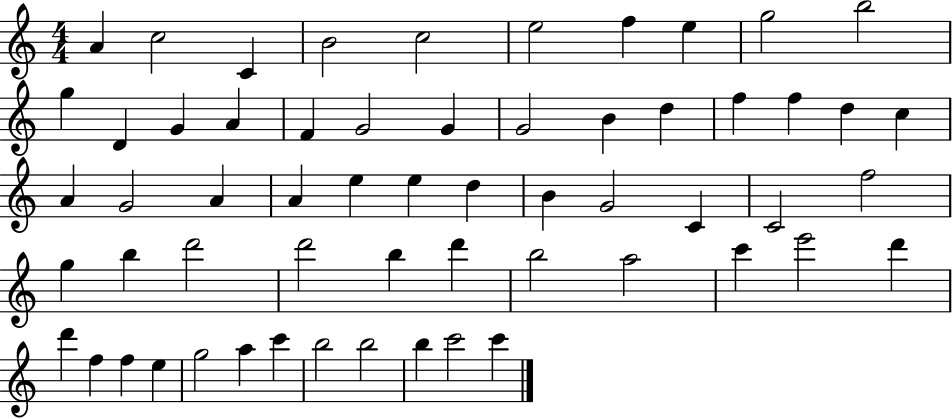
A4/q C5/h C4/q B4/h C5/h E5/h F5/q E5/q G5/h B5/h G5/q D4/q G4/q A4/q F4/q G4/h G4/q G4/h B4/q D5/q F5/q F5/q D5/q C5/q A4/q G4/h A4/q A4/q E5/q E5/q D5/q B4/q G4/h C4/q C4/h F5/h G5/q B5/q D6/h D6/h B5/q D6/q B5/h A5/h C6/q E6/h D6/q D6/q F5/q F5/q E5/q G5/h A5/q C6/q B5/h B5/h B5/q C6/h C6/q